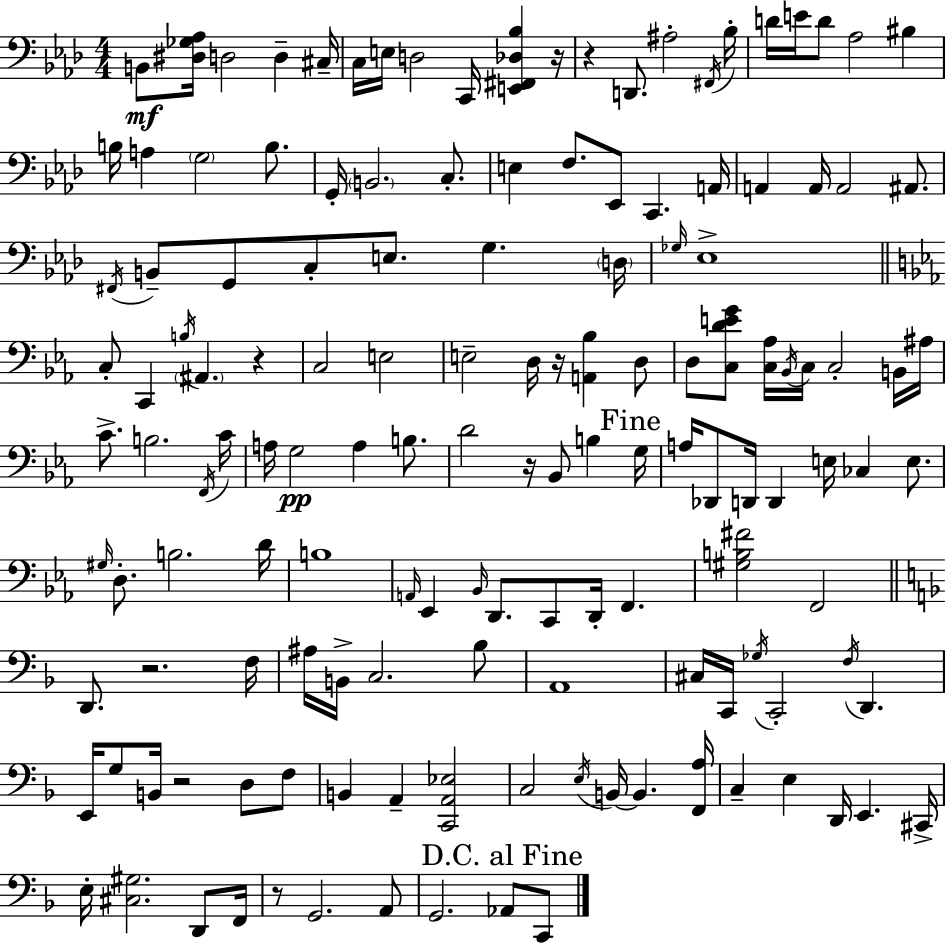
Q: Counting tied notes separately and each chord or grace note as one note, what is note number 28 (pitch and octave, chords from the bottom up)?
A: F3